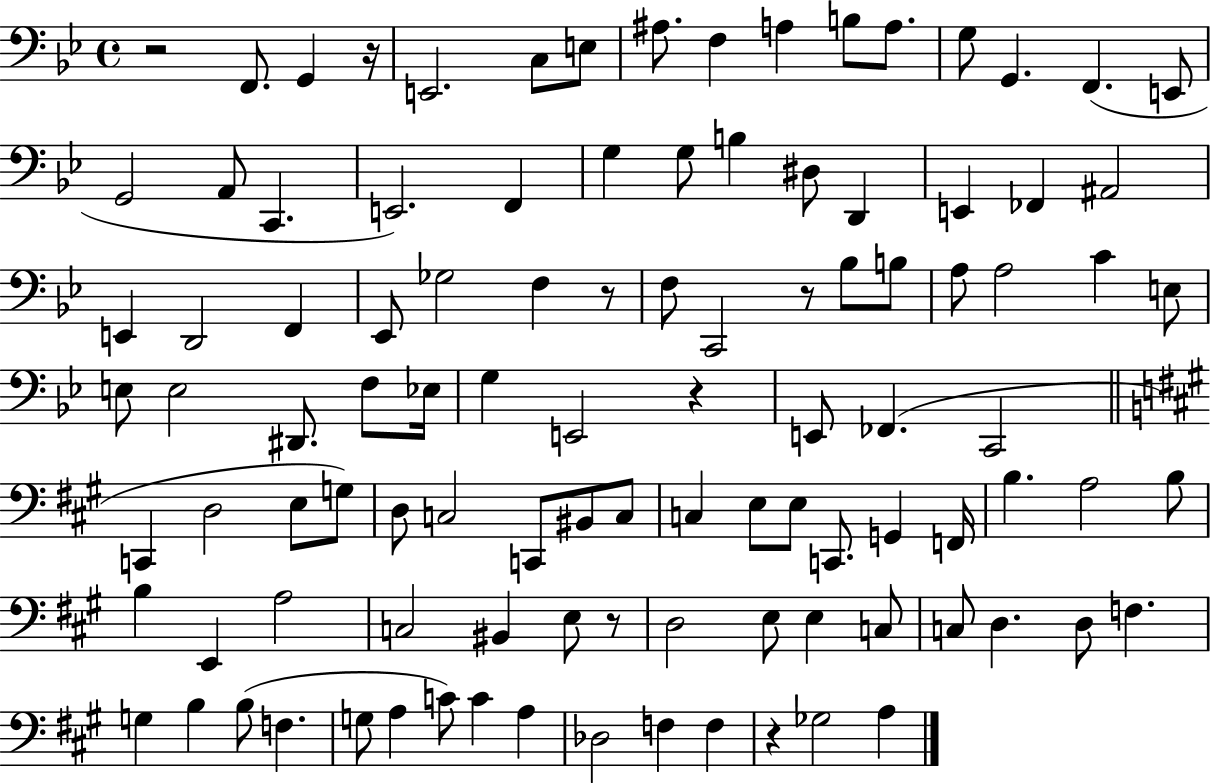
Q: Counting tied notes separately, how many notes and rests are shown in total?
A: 104